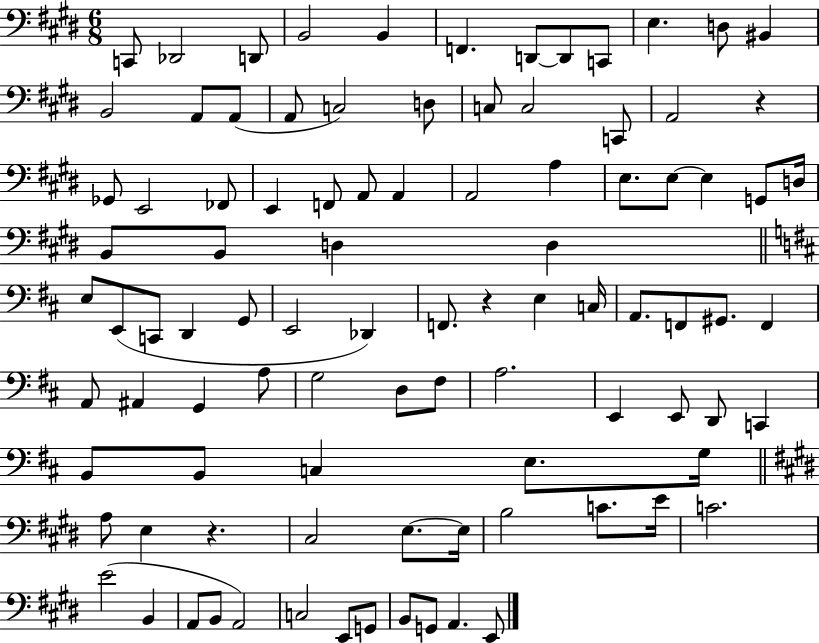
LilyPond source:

{
  \clef bass
  \numericTimeSignature
  \time 6/8
  \key e \major
  c,8 des,2 d,8 | b,2 b,4 | f,4. d,8~ d,8 c,8 | e4. d8 bis,4 | \break b,2 a,8 a,8( | a,8 c2) d8 | c8 c2 c,8 | a,2 r4 | \break ges,8 e,2 fes,8 | e,4 f,8 a,8 a,4 | a,2 a4 | e8. e8~ e4 g,8 d16 | \break b,8 b,8 d4 d4 | \bar "||" \break \key b \minor e8 e,8( c,8 d,4 g,8 | e,2 des,4) | f,8. r4 e4 c16 | a,8. f,8 gis,8. f,4 | \break a,8 ais,4 g,4 a8 | g2 d8 fis8 | a2. | e,4 e,8 d,8 c,4 | \break b,8 b,8 c4 e8. g16 | \bar "||" \break \key e \major a8 e4 r4. | cis2 e8.~ e16 | b2 c'8. e'16 | c'2. | \break e'2( b,4 | a,8 b,8 a,2) | c2 e,8 g,8 | b,8 g,8 a,4. e,8 | \break \bar "|."
}